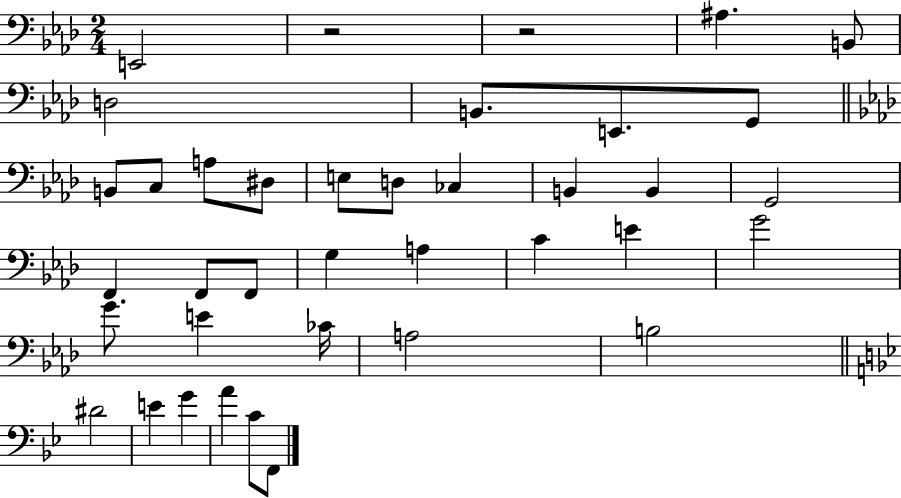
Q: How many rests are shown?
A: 2